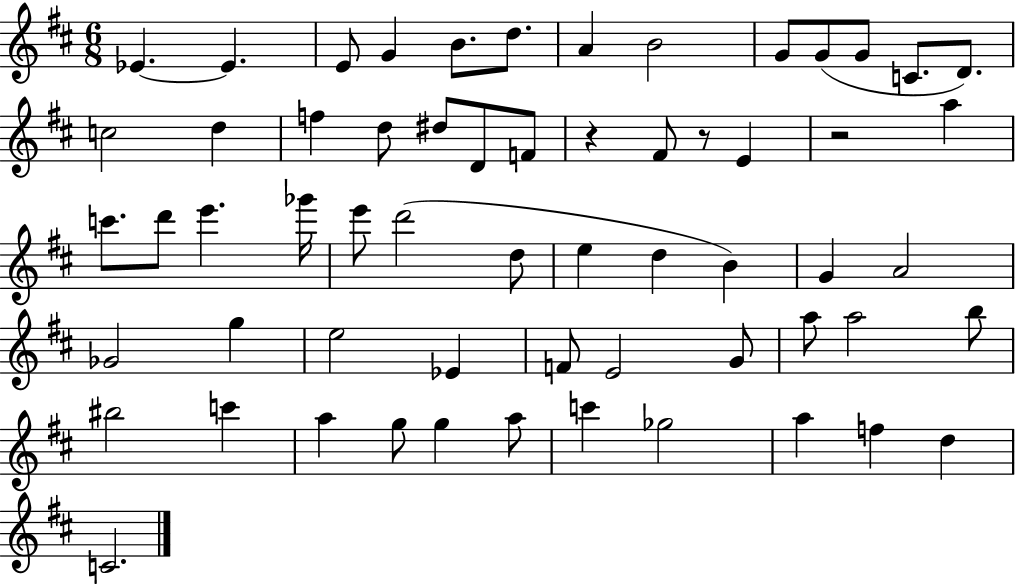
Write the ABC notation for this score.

X:1
T:
M:6/8
L:1/8
K:D
_E3- _E3 | E G2 B3/2 d3/2 | A2 B4 | G (G G =C3/2 D3/2) |
=c4 d2 | =f2 d ^d =D =F | z2 F z E2 | z4 a2 |
=c'3/2 d' e'3 _g'/2 | e' (d'4 d | e2 d2 B2) | G2 A4 |
_G4 =g2 | e4 _E2 | =F E4 G | a a4 b |
^b4 =c'2 | a2 g g2 a | =c'2 _g4 | a2 =f2 d2 |
=C6 |]